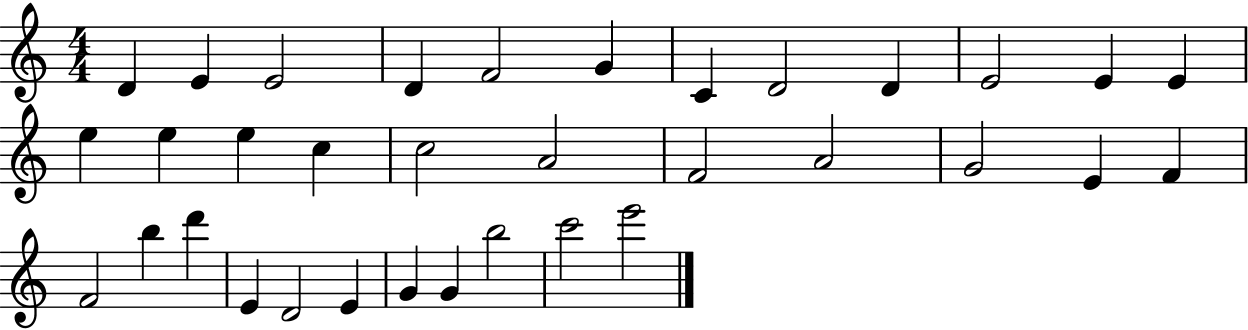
X:1
T:
M:4/4
L:1/8
K:C
D2 E2 E4 | D2 F4 G2 | C2 D4 D2 | E4 E2 E2 |
e2 e2 e2 c2 | c4 A4 | F4 A4 | G4 E2 F2 |
F4 b2 d'2 | E2 D4 E2 | G2 G2 b4 | c'4 e'4 |]